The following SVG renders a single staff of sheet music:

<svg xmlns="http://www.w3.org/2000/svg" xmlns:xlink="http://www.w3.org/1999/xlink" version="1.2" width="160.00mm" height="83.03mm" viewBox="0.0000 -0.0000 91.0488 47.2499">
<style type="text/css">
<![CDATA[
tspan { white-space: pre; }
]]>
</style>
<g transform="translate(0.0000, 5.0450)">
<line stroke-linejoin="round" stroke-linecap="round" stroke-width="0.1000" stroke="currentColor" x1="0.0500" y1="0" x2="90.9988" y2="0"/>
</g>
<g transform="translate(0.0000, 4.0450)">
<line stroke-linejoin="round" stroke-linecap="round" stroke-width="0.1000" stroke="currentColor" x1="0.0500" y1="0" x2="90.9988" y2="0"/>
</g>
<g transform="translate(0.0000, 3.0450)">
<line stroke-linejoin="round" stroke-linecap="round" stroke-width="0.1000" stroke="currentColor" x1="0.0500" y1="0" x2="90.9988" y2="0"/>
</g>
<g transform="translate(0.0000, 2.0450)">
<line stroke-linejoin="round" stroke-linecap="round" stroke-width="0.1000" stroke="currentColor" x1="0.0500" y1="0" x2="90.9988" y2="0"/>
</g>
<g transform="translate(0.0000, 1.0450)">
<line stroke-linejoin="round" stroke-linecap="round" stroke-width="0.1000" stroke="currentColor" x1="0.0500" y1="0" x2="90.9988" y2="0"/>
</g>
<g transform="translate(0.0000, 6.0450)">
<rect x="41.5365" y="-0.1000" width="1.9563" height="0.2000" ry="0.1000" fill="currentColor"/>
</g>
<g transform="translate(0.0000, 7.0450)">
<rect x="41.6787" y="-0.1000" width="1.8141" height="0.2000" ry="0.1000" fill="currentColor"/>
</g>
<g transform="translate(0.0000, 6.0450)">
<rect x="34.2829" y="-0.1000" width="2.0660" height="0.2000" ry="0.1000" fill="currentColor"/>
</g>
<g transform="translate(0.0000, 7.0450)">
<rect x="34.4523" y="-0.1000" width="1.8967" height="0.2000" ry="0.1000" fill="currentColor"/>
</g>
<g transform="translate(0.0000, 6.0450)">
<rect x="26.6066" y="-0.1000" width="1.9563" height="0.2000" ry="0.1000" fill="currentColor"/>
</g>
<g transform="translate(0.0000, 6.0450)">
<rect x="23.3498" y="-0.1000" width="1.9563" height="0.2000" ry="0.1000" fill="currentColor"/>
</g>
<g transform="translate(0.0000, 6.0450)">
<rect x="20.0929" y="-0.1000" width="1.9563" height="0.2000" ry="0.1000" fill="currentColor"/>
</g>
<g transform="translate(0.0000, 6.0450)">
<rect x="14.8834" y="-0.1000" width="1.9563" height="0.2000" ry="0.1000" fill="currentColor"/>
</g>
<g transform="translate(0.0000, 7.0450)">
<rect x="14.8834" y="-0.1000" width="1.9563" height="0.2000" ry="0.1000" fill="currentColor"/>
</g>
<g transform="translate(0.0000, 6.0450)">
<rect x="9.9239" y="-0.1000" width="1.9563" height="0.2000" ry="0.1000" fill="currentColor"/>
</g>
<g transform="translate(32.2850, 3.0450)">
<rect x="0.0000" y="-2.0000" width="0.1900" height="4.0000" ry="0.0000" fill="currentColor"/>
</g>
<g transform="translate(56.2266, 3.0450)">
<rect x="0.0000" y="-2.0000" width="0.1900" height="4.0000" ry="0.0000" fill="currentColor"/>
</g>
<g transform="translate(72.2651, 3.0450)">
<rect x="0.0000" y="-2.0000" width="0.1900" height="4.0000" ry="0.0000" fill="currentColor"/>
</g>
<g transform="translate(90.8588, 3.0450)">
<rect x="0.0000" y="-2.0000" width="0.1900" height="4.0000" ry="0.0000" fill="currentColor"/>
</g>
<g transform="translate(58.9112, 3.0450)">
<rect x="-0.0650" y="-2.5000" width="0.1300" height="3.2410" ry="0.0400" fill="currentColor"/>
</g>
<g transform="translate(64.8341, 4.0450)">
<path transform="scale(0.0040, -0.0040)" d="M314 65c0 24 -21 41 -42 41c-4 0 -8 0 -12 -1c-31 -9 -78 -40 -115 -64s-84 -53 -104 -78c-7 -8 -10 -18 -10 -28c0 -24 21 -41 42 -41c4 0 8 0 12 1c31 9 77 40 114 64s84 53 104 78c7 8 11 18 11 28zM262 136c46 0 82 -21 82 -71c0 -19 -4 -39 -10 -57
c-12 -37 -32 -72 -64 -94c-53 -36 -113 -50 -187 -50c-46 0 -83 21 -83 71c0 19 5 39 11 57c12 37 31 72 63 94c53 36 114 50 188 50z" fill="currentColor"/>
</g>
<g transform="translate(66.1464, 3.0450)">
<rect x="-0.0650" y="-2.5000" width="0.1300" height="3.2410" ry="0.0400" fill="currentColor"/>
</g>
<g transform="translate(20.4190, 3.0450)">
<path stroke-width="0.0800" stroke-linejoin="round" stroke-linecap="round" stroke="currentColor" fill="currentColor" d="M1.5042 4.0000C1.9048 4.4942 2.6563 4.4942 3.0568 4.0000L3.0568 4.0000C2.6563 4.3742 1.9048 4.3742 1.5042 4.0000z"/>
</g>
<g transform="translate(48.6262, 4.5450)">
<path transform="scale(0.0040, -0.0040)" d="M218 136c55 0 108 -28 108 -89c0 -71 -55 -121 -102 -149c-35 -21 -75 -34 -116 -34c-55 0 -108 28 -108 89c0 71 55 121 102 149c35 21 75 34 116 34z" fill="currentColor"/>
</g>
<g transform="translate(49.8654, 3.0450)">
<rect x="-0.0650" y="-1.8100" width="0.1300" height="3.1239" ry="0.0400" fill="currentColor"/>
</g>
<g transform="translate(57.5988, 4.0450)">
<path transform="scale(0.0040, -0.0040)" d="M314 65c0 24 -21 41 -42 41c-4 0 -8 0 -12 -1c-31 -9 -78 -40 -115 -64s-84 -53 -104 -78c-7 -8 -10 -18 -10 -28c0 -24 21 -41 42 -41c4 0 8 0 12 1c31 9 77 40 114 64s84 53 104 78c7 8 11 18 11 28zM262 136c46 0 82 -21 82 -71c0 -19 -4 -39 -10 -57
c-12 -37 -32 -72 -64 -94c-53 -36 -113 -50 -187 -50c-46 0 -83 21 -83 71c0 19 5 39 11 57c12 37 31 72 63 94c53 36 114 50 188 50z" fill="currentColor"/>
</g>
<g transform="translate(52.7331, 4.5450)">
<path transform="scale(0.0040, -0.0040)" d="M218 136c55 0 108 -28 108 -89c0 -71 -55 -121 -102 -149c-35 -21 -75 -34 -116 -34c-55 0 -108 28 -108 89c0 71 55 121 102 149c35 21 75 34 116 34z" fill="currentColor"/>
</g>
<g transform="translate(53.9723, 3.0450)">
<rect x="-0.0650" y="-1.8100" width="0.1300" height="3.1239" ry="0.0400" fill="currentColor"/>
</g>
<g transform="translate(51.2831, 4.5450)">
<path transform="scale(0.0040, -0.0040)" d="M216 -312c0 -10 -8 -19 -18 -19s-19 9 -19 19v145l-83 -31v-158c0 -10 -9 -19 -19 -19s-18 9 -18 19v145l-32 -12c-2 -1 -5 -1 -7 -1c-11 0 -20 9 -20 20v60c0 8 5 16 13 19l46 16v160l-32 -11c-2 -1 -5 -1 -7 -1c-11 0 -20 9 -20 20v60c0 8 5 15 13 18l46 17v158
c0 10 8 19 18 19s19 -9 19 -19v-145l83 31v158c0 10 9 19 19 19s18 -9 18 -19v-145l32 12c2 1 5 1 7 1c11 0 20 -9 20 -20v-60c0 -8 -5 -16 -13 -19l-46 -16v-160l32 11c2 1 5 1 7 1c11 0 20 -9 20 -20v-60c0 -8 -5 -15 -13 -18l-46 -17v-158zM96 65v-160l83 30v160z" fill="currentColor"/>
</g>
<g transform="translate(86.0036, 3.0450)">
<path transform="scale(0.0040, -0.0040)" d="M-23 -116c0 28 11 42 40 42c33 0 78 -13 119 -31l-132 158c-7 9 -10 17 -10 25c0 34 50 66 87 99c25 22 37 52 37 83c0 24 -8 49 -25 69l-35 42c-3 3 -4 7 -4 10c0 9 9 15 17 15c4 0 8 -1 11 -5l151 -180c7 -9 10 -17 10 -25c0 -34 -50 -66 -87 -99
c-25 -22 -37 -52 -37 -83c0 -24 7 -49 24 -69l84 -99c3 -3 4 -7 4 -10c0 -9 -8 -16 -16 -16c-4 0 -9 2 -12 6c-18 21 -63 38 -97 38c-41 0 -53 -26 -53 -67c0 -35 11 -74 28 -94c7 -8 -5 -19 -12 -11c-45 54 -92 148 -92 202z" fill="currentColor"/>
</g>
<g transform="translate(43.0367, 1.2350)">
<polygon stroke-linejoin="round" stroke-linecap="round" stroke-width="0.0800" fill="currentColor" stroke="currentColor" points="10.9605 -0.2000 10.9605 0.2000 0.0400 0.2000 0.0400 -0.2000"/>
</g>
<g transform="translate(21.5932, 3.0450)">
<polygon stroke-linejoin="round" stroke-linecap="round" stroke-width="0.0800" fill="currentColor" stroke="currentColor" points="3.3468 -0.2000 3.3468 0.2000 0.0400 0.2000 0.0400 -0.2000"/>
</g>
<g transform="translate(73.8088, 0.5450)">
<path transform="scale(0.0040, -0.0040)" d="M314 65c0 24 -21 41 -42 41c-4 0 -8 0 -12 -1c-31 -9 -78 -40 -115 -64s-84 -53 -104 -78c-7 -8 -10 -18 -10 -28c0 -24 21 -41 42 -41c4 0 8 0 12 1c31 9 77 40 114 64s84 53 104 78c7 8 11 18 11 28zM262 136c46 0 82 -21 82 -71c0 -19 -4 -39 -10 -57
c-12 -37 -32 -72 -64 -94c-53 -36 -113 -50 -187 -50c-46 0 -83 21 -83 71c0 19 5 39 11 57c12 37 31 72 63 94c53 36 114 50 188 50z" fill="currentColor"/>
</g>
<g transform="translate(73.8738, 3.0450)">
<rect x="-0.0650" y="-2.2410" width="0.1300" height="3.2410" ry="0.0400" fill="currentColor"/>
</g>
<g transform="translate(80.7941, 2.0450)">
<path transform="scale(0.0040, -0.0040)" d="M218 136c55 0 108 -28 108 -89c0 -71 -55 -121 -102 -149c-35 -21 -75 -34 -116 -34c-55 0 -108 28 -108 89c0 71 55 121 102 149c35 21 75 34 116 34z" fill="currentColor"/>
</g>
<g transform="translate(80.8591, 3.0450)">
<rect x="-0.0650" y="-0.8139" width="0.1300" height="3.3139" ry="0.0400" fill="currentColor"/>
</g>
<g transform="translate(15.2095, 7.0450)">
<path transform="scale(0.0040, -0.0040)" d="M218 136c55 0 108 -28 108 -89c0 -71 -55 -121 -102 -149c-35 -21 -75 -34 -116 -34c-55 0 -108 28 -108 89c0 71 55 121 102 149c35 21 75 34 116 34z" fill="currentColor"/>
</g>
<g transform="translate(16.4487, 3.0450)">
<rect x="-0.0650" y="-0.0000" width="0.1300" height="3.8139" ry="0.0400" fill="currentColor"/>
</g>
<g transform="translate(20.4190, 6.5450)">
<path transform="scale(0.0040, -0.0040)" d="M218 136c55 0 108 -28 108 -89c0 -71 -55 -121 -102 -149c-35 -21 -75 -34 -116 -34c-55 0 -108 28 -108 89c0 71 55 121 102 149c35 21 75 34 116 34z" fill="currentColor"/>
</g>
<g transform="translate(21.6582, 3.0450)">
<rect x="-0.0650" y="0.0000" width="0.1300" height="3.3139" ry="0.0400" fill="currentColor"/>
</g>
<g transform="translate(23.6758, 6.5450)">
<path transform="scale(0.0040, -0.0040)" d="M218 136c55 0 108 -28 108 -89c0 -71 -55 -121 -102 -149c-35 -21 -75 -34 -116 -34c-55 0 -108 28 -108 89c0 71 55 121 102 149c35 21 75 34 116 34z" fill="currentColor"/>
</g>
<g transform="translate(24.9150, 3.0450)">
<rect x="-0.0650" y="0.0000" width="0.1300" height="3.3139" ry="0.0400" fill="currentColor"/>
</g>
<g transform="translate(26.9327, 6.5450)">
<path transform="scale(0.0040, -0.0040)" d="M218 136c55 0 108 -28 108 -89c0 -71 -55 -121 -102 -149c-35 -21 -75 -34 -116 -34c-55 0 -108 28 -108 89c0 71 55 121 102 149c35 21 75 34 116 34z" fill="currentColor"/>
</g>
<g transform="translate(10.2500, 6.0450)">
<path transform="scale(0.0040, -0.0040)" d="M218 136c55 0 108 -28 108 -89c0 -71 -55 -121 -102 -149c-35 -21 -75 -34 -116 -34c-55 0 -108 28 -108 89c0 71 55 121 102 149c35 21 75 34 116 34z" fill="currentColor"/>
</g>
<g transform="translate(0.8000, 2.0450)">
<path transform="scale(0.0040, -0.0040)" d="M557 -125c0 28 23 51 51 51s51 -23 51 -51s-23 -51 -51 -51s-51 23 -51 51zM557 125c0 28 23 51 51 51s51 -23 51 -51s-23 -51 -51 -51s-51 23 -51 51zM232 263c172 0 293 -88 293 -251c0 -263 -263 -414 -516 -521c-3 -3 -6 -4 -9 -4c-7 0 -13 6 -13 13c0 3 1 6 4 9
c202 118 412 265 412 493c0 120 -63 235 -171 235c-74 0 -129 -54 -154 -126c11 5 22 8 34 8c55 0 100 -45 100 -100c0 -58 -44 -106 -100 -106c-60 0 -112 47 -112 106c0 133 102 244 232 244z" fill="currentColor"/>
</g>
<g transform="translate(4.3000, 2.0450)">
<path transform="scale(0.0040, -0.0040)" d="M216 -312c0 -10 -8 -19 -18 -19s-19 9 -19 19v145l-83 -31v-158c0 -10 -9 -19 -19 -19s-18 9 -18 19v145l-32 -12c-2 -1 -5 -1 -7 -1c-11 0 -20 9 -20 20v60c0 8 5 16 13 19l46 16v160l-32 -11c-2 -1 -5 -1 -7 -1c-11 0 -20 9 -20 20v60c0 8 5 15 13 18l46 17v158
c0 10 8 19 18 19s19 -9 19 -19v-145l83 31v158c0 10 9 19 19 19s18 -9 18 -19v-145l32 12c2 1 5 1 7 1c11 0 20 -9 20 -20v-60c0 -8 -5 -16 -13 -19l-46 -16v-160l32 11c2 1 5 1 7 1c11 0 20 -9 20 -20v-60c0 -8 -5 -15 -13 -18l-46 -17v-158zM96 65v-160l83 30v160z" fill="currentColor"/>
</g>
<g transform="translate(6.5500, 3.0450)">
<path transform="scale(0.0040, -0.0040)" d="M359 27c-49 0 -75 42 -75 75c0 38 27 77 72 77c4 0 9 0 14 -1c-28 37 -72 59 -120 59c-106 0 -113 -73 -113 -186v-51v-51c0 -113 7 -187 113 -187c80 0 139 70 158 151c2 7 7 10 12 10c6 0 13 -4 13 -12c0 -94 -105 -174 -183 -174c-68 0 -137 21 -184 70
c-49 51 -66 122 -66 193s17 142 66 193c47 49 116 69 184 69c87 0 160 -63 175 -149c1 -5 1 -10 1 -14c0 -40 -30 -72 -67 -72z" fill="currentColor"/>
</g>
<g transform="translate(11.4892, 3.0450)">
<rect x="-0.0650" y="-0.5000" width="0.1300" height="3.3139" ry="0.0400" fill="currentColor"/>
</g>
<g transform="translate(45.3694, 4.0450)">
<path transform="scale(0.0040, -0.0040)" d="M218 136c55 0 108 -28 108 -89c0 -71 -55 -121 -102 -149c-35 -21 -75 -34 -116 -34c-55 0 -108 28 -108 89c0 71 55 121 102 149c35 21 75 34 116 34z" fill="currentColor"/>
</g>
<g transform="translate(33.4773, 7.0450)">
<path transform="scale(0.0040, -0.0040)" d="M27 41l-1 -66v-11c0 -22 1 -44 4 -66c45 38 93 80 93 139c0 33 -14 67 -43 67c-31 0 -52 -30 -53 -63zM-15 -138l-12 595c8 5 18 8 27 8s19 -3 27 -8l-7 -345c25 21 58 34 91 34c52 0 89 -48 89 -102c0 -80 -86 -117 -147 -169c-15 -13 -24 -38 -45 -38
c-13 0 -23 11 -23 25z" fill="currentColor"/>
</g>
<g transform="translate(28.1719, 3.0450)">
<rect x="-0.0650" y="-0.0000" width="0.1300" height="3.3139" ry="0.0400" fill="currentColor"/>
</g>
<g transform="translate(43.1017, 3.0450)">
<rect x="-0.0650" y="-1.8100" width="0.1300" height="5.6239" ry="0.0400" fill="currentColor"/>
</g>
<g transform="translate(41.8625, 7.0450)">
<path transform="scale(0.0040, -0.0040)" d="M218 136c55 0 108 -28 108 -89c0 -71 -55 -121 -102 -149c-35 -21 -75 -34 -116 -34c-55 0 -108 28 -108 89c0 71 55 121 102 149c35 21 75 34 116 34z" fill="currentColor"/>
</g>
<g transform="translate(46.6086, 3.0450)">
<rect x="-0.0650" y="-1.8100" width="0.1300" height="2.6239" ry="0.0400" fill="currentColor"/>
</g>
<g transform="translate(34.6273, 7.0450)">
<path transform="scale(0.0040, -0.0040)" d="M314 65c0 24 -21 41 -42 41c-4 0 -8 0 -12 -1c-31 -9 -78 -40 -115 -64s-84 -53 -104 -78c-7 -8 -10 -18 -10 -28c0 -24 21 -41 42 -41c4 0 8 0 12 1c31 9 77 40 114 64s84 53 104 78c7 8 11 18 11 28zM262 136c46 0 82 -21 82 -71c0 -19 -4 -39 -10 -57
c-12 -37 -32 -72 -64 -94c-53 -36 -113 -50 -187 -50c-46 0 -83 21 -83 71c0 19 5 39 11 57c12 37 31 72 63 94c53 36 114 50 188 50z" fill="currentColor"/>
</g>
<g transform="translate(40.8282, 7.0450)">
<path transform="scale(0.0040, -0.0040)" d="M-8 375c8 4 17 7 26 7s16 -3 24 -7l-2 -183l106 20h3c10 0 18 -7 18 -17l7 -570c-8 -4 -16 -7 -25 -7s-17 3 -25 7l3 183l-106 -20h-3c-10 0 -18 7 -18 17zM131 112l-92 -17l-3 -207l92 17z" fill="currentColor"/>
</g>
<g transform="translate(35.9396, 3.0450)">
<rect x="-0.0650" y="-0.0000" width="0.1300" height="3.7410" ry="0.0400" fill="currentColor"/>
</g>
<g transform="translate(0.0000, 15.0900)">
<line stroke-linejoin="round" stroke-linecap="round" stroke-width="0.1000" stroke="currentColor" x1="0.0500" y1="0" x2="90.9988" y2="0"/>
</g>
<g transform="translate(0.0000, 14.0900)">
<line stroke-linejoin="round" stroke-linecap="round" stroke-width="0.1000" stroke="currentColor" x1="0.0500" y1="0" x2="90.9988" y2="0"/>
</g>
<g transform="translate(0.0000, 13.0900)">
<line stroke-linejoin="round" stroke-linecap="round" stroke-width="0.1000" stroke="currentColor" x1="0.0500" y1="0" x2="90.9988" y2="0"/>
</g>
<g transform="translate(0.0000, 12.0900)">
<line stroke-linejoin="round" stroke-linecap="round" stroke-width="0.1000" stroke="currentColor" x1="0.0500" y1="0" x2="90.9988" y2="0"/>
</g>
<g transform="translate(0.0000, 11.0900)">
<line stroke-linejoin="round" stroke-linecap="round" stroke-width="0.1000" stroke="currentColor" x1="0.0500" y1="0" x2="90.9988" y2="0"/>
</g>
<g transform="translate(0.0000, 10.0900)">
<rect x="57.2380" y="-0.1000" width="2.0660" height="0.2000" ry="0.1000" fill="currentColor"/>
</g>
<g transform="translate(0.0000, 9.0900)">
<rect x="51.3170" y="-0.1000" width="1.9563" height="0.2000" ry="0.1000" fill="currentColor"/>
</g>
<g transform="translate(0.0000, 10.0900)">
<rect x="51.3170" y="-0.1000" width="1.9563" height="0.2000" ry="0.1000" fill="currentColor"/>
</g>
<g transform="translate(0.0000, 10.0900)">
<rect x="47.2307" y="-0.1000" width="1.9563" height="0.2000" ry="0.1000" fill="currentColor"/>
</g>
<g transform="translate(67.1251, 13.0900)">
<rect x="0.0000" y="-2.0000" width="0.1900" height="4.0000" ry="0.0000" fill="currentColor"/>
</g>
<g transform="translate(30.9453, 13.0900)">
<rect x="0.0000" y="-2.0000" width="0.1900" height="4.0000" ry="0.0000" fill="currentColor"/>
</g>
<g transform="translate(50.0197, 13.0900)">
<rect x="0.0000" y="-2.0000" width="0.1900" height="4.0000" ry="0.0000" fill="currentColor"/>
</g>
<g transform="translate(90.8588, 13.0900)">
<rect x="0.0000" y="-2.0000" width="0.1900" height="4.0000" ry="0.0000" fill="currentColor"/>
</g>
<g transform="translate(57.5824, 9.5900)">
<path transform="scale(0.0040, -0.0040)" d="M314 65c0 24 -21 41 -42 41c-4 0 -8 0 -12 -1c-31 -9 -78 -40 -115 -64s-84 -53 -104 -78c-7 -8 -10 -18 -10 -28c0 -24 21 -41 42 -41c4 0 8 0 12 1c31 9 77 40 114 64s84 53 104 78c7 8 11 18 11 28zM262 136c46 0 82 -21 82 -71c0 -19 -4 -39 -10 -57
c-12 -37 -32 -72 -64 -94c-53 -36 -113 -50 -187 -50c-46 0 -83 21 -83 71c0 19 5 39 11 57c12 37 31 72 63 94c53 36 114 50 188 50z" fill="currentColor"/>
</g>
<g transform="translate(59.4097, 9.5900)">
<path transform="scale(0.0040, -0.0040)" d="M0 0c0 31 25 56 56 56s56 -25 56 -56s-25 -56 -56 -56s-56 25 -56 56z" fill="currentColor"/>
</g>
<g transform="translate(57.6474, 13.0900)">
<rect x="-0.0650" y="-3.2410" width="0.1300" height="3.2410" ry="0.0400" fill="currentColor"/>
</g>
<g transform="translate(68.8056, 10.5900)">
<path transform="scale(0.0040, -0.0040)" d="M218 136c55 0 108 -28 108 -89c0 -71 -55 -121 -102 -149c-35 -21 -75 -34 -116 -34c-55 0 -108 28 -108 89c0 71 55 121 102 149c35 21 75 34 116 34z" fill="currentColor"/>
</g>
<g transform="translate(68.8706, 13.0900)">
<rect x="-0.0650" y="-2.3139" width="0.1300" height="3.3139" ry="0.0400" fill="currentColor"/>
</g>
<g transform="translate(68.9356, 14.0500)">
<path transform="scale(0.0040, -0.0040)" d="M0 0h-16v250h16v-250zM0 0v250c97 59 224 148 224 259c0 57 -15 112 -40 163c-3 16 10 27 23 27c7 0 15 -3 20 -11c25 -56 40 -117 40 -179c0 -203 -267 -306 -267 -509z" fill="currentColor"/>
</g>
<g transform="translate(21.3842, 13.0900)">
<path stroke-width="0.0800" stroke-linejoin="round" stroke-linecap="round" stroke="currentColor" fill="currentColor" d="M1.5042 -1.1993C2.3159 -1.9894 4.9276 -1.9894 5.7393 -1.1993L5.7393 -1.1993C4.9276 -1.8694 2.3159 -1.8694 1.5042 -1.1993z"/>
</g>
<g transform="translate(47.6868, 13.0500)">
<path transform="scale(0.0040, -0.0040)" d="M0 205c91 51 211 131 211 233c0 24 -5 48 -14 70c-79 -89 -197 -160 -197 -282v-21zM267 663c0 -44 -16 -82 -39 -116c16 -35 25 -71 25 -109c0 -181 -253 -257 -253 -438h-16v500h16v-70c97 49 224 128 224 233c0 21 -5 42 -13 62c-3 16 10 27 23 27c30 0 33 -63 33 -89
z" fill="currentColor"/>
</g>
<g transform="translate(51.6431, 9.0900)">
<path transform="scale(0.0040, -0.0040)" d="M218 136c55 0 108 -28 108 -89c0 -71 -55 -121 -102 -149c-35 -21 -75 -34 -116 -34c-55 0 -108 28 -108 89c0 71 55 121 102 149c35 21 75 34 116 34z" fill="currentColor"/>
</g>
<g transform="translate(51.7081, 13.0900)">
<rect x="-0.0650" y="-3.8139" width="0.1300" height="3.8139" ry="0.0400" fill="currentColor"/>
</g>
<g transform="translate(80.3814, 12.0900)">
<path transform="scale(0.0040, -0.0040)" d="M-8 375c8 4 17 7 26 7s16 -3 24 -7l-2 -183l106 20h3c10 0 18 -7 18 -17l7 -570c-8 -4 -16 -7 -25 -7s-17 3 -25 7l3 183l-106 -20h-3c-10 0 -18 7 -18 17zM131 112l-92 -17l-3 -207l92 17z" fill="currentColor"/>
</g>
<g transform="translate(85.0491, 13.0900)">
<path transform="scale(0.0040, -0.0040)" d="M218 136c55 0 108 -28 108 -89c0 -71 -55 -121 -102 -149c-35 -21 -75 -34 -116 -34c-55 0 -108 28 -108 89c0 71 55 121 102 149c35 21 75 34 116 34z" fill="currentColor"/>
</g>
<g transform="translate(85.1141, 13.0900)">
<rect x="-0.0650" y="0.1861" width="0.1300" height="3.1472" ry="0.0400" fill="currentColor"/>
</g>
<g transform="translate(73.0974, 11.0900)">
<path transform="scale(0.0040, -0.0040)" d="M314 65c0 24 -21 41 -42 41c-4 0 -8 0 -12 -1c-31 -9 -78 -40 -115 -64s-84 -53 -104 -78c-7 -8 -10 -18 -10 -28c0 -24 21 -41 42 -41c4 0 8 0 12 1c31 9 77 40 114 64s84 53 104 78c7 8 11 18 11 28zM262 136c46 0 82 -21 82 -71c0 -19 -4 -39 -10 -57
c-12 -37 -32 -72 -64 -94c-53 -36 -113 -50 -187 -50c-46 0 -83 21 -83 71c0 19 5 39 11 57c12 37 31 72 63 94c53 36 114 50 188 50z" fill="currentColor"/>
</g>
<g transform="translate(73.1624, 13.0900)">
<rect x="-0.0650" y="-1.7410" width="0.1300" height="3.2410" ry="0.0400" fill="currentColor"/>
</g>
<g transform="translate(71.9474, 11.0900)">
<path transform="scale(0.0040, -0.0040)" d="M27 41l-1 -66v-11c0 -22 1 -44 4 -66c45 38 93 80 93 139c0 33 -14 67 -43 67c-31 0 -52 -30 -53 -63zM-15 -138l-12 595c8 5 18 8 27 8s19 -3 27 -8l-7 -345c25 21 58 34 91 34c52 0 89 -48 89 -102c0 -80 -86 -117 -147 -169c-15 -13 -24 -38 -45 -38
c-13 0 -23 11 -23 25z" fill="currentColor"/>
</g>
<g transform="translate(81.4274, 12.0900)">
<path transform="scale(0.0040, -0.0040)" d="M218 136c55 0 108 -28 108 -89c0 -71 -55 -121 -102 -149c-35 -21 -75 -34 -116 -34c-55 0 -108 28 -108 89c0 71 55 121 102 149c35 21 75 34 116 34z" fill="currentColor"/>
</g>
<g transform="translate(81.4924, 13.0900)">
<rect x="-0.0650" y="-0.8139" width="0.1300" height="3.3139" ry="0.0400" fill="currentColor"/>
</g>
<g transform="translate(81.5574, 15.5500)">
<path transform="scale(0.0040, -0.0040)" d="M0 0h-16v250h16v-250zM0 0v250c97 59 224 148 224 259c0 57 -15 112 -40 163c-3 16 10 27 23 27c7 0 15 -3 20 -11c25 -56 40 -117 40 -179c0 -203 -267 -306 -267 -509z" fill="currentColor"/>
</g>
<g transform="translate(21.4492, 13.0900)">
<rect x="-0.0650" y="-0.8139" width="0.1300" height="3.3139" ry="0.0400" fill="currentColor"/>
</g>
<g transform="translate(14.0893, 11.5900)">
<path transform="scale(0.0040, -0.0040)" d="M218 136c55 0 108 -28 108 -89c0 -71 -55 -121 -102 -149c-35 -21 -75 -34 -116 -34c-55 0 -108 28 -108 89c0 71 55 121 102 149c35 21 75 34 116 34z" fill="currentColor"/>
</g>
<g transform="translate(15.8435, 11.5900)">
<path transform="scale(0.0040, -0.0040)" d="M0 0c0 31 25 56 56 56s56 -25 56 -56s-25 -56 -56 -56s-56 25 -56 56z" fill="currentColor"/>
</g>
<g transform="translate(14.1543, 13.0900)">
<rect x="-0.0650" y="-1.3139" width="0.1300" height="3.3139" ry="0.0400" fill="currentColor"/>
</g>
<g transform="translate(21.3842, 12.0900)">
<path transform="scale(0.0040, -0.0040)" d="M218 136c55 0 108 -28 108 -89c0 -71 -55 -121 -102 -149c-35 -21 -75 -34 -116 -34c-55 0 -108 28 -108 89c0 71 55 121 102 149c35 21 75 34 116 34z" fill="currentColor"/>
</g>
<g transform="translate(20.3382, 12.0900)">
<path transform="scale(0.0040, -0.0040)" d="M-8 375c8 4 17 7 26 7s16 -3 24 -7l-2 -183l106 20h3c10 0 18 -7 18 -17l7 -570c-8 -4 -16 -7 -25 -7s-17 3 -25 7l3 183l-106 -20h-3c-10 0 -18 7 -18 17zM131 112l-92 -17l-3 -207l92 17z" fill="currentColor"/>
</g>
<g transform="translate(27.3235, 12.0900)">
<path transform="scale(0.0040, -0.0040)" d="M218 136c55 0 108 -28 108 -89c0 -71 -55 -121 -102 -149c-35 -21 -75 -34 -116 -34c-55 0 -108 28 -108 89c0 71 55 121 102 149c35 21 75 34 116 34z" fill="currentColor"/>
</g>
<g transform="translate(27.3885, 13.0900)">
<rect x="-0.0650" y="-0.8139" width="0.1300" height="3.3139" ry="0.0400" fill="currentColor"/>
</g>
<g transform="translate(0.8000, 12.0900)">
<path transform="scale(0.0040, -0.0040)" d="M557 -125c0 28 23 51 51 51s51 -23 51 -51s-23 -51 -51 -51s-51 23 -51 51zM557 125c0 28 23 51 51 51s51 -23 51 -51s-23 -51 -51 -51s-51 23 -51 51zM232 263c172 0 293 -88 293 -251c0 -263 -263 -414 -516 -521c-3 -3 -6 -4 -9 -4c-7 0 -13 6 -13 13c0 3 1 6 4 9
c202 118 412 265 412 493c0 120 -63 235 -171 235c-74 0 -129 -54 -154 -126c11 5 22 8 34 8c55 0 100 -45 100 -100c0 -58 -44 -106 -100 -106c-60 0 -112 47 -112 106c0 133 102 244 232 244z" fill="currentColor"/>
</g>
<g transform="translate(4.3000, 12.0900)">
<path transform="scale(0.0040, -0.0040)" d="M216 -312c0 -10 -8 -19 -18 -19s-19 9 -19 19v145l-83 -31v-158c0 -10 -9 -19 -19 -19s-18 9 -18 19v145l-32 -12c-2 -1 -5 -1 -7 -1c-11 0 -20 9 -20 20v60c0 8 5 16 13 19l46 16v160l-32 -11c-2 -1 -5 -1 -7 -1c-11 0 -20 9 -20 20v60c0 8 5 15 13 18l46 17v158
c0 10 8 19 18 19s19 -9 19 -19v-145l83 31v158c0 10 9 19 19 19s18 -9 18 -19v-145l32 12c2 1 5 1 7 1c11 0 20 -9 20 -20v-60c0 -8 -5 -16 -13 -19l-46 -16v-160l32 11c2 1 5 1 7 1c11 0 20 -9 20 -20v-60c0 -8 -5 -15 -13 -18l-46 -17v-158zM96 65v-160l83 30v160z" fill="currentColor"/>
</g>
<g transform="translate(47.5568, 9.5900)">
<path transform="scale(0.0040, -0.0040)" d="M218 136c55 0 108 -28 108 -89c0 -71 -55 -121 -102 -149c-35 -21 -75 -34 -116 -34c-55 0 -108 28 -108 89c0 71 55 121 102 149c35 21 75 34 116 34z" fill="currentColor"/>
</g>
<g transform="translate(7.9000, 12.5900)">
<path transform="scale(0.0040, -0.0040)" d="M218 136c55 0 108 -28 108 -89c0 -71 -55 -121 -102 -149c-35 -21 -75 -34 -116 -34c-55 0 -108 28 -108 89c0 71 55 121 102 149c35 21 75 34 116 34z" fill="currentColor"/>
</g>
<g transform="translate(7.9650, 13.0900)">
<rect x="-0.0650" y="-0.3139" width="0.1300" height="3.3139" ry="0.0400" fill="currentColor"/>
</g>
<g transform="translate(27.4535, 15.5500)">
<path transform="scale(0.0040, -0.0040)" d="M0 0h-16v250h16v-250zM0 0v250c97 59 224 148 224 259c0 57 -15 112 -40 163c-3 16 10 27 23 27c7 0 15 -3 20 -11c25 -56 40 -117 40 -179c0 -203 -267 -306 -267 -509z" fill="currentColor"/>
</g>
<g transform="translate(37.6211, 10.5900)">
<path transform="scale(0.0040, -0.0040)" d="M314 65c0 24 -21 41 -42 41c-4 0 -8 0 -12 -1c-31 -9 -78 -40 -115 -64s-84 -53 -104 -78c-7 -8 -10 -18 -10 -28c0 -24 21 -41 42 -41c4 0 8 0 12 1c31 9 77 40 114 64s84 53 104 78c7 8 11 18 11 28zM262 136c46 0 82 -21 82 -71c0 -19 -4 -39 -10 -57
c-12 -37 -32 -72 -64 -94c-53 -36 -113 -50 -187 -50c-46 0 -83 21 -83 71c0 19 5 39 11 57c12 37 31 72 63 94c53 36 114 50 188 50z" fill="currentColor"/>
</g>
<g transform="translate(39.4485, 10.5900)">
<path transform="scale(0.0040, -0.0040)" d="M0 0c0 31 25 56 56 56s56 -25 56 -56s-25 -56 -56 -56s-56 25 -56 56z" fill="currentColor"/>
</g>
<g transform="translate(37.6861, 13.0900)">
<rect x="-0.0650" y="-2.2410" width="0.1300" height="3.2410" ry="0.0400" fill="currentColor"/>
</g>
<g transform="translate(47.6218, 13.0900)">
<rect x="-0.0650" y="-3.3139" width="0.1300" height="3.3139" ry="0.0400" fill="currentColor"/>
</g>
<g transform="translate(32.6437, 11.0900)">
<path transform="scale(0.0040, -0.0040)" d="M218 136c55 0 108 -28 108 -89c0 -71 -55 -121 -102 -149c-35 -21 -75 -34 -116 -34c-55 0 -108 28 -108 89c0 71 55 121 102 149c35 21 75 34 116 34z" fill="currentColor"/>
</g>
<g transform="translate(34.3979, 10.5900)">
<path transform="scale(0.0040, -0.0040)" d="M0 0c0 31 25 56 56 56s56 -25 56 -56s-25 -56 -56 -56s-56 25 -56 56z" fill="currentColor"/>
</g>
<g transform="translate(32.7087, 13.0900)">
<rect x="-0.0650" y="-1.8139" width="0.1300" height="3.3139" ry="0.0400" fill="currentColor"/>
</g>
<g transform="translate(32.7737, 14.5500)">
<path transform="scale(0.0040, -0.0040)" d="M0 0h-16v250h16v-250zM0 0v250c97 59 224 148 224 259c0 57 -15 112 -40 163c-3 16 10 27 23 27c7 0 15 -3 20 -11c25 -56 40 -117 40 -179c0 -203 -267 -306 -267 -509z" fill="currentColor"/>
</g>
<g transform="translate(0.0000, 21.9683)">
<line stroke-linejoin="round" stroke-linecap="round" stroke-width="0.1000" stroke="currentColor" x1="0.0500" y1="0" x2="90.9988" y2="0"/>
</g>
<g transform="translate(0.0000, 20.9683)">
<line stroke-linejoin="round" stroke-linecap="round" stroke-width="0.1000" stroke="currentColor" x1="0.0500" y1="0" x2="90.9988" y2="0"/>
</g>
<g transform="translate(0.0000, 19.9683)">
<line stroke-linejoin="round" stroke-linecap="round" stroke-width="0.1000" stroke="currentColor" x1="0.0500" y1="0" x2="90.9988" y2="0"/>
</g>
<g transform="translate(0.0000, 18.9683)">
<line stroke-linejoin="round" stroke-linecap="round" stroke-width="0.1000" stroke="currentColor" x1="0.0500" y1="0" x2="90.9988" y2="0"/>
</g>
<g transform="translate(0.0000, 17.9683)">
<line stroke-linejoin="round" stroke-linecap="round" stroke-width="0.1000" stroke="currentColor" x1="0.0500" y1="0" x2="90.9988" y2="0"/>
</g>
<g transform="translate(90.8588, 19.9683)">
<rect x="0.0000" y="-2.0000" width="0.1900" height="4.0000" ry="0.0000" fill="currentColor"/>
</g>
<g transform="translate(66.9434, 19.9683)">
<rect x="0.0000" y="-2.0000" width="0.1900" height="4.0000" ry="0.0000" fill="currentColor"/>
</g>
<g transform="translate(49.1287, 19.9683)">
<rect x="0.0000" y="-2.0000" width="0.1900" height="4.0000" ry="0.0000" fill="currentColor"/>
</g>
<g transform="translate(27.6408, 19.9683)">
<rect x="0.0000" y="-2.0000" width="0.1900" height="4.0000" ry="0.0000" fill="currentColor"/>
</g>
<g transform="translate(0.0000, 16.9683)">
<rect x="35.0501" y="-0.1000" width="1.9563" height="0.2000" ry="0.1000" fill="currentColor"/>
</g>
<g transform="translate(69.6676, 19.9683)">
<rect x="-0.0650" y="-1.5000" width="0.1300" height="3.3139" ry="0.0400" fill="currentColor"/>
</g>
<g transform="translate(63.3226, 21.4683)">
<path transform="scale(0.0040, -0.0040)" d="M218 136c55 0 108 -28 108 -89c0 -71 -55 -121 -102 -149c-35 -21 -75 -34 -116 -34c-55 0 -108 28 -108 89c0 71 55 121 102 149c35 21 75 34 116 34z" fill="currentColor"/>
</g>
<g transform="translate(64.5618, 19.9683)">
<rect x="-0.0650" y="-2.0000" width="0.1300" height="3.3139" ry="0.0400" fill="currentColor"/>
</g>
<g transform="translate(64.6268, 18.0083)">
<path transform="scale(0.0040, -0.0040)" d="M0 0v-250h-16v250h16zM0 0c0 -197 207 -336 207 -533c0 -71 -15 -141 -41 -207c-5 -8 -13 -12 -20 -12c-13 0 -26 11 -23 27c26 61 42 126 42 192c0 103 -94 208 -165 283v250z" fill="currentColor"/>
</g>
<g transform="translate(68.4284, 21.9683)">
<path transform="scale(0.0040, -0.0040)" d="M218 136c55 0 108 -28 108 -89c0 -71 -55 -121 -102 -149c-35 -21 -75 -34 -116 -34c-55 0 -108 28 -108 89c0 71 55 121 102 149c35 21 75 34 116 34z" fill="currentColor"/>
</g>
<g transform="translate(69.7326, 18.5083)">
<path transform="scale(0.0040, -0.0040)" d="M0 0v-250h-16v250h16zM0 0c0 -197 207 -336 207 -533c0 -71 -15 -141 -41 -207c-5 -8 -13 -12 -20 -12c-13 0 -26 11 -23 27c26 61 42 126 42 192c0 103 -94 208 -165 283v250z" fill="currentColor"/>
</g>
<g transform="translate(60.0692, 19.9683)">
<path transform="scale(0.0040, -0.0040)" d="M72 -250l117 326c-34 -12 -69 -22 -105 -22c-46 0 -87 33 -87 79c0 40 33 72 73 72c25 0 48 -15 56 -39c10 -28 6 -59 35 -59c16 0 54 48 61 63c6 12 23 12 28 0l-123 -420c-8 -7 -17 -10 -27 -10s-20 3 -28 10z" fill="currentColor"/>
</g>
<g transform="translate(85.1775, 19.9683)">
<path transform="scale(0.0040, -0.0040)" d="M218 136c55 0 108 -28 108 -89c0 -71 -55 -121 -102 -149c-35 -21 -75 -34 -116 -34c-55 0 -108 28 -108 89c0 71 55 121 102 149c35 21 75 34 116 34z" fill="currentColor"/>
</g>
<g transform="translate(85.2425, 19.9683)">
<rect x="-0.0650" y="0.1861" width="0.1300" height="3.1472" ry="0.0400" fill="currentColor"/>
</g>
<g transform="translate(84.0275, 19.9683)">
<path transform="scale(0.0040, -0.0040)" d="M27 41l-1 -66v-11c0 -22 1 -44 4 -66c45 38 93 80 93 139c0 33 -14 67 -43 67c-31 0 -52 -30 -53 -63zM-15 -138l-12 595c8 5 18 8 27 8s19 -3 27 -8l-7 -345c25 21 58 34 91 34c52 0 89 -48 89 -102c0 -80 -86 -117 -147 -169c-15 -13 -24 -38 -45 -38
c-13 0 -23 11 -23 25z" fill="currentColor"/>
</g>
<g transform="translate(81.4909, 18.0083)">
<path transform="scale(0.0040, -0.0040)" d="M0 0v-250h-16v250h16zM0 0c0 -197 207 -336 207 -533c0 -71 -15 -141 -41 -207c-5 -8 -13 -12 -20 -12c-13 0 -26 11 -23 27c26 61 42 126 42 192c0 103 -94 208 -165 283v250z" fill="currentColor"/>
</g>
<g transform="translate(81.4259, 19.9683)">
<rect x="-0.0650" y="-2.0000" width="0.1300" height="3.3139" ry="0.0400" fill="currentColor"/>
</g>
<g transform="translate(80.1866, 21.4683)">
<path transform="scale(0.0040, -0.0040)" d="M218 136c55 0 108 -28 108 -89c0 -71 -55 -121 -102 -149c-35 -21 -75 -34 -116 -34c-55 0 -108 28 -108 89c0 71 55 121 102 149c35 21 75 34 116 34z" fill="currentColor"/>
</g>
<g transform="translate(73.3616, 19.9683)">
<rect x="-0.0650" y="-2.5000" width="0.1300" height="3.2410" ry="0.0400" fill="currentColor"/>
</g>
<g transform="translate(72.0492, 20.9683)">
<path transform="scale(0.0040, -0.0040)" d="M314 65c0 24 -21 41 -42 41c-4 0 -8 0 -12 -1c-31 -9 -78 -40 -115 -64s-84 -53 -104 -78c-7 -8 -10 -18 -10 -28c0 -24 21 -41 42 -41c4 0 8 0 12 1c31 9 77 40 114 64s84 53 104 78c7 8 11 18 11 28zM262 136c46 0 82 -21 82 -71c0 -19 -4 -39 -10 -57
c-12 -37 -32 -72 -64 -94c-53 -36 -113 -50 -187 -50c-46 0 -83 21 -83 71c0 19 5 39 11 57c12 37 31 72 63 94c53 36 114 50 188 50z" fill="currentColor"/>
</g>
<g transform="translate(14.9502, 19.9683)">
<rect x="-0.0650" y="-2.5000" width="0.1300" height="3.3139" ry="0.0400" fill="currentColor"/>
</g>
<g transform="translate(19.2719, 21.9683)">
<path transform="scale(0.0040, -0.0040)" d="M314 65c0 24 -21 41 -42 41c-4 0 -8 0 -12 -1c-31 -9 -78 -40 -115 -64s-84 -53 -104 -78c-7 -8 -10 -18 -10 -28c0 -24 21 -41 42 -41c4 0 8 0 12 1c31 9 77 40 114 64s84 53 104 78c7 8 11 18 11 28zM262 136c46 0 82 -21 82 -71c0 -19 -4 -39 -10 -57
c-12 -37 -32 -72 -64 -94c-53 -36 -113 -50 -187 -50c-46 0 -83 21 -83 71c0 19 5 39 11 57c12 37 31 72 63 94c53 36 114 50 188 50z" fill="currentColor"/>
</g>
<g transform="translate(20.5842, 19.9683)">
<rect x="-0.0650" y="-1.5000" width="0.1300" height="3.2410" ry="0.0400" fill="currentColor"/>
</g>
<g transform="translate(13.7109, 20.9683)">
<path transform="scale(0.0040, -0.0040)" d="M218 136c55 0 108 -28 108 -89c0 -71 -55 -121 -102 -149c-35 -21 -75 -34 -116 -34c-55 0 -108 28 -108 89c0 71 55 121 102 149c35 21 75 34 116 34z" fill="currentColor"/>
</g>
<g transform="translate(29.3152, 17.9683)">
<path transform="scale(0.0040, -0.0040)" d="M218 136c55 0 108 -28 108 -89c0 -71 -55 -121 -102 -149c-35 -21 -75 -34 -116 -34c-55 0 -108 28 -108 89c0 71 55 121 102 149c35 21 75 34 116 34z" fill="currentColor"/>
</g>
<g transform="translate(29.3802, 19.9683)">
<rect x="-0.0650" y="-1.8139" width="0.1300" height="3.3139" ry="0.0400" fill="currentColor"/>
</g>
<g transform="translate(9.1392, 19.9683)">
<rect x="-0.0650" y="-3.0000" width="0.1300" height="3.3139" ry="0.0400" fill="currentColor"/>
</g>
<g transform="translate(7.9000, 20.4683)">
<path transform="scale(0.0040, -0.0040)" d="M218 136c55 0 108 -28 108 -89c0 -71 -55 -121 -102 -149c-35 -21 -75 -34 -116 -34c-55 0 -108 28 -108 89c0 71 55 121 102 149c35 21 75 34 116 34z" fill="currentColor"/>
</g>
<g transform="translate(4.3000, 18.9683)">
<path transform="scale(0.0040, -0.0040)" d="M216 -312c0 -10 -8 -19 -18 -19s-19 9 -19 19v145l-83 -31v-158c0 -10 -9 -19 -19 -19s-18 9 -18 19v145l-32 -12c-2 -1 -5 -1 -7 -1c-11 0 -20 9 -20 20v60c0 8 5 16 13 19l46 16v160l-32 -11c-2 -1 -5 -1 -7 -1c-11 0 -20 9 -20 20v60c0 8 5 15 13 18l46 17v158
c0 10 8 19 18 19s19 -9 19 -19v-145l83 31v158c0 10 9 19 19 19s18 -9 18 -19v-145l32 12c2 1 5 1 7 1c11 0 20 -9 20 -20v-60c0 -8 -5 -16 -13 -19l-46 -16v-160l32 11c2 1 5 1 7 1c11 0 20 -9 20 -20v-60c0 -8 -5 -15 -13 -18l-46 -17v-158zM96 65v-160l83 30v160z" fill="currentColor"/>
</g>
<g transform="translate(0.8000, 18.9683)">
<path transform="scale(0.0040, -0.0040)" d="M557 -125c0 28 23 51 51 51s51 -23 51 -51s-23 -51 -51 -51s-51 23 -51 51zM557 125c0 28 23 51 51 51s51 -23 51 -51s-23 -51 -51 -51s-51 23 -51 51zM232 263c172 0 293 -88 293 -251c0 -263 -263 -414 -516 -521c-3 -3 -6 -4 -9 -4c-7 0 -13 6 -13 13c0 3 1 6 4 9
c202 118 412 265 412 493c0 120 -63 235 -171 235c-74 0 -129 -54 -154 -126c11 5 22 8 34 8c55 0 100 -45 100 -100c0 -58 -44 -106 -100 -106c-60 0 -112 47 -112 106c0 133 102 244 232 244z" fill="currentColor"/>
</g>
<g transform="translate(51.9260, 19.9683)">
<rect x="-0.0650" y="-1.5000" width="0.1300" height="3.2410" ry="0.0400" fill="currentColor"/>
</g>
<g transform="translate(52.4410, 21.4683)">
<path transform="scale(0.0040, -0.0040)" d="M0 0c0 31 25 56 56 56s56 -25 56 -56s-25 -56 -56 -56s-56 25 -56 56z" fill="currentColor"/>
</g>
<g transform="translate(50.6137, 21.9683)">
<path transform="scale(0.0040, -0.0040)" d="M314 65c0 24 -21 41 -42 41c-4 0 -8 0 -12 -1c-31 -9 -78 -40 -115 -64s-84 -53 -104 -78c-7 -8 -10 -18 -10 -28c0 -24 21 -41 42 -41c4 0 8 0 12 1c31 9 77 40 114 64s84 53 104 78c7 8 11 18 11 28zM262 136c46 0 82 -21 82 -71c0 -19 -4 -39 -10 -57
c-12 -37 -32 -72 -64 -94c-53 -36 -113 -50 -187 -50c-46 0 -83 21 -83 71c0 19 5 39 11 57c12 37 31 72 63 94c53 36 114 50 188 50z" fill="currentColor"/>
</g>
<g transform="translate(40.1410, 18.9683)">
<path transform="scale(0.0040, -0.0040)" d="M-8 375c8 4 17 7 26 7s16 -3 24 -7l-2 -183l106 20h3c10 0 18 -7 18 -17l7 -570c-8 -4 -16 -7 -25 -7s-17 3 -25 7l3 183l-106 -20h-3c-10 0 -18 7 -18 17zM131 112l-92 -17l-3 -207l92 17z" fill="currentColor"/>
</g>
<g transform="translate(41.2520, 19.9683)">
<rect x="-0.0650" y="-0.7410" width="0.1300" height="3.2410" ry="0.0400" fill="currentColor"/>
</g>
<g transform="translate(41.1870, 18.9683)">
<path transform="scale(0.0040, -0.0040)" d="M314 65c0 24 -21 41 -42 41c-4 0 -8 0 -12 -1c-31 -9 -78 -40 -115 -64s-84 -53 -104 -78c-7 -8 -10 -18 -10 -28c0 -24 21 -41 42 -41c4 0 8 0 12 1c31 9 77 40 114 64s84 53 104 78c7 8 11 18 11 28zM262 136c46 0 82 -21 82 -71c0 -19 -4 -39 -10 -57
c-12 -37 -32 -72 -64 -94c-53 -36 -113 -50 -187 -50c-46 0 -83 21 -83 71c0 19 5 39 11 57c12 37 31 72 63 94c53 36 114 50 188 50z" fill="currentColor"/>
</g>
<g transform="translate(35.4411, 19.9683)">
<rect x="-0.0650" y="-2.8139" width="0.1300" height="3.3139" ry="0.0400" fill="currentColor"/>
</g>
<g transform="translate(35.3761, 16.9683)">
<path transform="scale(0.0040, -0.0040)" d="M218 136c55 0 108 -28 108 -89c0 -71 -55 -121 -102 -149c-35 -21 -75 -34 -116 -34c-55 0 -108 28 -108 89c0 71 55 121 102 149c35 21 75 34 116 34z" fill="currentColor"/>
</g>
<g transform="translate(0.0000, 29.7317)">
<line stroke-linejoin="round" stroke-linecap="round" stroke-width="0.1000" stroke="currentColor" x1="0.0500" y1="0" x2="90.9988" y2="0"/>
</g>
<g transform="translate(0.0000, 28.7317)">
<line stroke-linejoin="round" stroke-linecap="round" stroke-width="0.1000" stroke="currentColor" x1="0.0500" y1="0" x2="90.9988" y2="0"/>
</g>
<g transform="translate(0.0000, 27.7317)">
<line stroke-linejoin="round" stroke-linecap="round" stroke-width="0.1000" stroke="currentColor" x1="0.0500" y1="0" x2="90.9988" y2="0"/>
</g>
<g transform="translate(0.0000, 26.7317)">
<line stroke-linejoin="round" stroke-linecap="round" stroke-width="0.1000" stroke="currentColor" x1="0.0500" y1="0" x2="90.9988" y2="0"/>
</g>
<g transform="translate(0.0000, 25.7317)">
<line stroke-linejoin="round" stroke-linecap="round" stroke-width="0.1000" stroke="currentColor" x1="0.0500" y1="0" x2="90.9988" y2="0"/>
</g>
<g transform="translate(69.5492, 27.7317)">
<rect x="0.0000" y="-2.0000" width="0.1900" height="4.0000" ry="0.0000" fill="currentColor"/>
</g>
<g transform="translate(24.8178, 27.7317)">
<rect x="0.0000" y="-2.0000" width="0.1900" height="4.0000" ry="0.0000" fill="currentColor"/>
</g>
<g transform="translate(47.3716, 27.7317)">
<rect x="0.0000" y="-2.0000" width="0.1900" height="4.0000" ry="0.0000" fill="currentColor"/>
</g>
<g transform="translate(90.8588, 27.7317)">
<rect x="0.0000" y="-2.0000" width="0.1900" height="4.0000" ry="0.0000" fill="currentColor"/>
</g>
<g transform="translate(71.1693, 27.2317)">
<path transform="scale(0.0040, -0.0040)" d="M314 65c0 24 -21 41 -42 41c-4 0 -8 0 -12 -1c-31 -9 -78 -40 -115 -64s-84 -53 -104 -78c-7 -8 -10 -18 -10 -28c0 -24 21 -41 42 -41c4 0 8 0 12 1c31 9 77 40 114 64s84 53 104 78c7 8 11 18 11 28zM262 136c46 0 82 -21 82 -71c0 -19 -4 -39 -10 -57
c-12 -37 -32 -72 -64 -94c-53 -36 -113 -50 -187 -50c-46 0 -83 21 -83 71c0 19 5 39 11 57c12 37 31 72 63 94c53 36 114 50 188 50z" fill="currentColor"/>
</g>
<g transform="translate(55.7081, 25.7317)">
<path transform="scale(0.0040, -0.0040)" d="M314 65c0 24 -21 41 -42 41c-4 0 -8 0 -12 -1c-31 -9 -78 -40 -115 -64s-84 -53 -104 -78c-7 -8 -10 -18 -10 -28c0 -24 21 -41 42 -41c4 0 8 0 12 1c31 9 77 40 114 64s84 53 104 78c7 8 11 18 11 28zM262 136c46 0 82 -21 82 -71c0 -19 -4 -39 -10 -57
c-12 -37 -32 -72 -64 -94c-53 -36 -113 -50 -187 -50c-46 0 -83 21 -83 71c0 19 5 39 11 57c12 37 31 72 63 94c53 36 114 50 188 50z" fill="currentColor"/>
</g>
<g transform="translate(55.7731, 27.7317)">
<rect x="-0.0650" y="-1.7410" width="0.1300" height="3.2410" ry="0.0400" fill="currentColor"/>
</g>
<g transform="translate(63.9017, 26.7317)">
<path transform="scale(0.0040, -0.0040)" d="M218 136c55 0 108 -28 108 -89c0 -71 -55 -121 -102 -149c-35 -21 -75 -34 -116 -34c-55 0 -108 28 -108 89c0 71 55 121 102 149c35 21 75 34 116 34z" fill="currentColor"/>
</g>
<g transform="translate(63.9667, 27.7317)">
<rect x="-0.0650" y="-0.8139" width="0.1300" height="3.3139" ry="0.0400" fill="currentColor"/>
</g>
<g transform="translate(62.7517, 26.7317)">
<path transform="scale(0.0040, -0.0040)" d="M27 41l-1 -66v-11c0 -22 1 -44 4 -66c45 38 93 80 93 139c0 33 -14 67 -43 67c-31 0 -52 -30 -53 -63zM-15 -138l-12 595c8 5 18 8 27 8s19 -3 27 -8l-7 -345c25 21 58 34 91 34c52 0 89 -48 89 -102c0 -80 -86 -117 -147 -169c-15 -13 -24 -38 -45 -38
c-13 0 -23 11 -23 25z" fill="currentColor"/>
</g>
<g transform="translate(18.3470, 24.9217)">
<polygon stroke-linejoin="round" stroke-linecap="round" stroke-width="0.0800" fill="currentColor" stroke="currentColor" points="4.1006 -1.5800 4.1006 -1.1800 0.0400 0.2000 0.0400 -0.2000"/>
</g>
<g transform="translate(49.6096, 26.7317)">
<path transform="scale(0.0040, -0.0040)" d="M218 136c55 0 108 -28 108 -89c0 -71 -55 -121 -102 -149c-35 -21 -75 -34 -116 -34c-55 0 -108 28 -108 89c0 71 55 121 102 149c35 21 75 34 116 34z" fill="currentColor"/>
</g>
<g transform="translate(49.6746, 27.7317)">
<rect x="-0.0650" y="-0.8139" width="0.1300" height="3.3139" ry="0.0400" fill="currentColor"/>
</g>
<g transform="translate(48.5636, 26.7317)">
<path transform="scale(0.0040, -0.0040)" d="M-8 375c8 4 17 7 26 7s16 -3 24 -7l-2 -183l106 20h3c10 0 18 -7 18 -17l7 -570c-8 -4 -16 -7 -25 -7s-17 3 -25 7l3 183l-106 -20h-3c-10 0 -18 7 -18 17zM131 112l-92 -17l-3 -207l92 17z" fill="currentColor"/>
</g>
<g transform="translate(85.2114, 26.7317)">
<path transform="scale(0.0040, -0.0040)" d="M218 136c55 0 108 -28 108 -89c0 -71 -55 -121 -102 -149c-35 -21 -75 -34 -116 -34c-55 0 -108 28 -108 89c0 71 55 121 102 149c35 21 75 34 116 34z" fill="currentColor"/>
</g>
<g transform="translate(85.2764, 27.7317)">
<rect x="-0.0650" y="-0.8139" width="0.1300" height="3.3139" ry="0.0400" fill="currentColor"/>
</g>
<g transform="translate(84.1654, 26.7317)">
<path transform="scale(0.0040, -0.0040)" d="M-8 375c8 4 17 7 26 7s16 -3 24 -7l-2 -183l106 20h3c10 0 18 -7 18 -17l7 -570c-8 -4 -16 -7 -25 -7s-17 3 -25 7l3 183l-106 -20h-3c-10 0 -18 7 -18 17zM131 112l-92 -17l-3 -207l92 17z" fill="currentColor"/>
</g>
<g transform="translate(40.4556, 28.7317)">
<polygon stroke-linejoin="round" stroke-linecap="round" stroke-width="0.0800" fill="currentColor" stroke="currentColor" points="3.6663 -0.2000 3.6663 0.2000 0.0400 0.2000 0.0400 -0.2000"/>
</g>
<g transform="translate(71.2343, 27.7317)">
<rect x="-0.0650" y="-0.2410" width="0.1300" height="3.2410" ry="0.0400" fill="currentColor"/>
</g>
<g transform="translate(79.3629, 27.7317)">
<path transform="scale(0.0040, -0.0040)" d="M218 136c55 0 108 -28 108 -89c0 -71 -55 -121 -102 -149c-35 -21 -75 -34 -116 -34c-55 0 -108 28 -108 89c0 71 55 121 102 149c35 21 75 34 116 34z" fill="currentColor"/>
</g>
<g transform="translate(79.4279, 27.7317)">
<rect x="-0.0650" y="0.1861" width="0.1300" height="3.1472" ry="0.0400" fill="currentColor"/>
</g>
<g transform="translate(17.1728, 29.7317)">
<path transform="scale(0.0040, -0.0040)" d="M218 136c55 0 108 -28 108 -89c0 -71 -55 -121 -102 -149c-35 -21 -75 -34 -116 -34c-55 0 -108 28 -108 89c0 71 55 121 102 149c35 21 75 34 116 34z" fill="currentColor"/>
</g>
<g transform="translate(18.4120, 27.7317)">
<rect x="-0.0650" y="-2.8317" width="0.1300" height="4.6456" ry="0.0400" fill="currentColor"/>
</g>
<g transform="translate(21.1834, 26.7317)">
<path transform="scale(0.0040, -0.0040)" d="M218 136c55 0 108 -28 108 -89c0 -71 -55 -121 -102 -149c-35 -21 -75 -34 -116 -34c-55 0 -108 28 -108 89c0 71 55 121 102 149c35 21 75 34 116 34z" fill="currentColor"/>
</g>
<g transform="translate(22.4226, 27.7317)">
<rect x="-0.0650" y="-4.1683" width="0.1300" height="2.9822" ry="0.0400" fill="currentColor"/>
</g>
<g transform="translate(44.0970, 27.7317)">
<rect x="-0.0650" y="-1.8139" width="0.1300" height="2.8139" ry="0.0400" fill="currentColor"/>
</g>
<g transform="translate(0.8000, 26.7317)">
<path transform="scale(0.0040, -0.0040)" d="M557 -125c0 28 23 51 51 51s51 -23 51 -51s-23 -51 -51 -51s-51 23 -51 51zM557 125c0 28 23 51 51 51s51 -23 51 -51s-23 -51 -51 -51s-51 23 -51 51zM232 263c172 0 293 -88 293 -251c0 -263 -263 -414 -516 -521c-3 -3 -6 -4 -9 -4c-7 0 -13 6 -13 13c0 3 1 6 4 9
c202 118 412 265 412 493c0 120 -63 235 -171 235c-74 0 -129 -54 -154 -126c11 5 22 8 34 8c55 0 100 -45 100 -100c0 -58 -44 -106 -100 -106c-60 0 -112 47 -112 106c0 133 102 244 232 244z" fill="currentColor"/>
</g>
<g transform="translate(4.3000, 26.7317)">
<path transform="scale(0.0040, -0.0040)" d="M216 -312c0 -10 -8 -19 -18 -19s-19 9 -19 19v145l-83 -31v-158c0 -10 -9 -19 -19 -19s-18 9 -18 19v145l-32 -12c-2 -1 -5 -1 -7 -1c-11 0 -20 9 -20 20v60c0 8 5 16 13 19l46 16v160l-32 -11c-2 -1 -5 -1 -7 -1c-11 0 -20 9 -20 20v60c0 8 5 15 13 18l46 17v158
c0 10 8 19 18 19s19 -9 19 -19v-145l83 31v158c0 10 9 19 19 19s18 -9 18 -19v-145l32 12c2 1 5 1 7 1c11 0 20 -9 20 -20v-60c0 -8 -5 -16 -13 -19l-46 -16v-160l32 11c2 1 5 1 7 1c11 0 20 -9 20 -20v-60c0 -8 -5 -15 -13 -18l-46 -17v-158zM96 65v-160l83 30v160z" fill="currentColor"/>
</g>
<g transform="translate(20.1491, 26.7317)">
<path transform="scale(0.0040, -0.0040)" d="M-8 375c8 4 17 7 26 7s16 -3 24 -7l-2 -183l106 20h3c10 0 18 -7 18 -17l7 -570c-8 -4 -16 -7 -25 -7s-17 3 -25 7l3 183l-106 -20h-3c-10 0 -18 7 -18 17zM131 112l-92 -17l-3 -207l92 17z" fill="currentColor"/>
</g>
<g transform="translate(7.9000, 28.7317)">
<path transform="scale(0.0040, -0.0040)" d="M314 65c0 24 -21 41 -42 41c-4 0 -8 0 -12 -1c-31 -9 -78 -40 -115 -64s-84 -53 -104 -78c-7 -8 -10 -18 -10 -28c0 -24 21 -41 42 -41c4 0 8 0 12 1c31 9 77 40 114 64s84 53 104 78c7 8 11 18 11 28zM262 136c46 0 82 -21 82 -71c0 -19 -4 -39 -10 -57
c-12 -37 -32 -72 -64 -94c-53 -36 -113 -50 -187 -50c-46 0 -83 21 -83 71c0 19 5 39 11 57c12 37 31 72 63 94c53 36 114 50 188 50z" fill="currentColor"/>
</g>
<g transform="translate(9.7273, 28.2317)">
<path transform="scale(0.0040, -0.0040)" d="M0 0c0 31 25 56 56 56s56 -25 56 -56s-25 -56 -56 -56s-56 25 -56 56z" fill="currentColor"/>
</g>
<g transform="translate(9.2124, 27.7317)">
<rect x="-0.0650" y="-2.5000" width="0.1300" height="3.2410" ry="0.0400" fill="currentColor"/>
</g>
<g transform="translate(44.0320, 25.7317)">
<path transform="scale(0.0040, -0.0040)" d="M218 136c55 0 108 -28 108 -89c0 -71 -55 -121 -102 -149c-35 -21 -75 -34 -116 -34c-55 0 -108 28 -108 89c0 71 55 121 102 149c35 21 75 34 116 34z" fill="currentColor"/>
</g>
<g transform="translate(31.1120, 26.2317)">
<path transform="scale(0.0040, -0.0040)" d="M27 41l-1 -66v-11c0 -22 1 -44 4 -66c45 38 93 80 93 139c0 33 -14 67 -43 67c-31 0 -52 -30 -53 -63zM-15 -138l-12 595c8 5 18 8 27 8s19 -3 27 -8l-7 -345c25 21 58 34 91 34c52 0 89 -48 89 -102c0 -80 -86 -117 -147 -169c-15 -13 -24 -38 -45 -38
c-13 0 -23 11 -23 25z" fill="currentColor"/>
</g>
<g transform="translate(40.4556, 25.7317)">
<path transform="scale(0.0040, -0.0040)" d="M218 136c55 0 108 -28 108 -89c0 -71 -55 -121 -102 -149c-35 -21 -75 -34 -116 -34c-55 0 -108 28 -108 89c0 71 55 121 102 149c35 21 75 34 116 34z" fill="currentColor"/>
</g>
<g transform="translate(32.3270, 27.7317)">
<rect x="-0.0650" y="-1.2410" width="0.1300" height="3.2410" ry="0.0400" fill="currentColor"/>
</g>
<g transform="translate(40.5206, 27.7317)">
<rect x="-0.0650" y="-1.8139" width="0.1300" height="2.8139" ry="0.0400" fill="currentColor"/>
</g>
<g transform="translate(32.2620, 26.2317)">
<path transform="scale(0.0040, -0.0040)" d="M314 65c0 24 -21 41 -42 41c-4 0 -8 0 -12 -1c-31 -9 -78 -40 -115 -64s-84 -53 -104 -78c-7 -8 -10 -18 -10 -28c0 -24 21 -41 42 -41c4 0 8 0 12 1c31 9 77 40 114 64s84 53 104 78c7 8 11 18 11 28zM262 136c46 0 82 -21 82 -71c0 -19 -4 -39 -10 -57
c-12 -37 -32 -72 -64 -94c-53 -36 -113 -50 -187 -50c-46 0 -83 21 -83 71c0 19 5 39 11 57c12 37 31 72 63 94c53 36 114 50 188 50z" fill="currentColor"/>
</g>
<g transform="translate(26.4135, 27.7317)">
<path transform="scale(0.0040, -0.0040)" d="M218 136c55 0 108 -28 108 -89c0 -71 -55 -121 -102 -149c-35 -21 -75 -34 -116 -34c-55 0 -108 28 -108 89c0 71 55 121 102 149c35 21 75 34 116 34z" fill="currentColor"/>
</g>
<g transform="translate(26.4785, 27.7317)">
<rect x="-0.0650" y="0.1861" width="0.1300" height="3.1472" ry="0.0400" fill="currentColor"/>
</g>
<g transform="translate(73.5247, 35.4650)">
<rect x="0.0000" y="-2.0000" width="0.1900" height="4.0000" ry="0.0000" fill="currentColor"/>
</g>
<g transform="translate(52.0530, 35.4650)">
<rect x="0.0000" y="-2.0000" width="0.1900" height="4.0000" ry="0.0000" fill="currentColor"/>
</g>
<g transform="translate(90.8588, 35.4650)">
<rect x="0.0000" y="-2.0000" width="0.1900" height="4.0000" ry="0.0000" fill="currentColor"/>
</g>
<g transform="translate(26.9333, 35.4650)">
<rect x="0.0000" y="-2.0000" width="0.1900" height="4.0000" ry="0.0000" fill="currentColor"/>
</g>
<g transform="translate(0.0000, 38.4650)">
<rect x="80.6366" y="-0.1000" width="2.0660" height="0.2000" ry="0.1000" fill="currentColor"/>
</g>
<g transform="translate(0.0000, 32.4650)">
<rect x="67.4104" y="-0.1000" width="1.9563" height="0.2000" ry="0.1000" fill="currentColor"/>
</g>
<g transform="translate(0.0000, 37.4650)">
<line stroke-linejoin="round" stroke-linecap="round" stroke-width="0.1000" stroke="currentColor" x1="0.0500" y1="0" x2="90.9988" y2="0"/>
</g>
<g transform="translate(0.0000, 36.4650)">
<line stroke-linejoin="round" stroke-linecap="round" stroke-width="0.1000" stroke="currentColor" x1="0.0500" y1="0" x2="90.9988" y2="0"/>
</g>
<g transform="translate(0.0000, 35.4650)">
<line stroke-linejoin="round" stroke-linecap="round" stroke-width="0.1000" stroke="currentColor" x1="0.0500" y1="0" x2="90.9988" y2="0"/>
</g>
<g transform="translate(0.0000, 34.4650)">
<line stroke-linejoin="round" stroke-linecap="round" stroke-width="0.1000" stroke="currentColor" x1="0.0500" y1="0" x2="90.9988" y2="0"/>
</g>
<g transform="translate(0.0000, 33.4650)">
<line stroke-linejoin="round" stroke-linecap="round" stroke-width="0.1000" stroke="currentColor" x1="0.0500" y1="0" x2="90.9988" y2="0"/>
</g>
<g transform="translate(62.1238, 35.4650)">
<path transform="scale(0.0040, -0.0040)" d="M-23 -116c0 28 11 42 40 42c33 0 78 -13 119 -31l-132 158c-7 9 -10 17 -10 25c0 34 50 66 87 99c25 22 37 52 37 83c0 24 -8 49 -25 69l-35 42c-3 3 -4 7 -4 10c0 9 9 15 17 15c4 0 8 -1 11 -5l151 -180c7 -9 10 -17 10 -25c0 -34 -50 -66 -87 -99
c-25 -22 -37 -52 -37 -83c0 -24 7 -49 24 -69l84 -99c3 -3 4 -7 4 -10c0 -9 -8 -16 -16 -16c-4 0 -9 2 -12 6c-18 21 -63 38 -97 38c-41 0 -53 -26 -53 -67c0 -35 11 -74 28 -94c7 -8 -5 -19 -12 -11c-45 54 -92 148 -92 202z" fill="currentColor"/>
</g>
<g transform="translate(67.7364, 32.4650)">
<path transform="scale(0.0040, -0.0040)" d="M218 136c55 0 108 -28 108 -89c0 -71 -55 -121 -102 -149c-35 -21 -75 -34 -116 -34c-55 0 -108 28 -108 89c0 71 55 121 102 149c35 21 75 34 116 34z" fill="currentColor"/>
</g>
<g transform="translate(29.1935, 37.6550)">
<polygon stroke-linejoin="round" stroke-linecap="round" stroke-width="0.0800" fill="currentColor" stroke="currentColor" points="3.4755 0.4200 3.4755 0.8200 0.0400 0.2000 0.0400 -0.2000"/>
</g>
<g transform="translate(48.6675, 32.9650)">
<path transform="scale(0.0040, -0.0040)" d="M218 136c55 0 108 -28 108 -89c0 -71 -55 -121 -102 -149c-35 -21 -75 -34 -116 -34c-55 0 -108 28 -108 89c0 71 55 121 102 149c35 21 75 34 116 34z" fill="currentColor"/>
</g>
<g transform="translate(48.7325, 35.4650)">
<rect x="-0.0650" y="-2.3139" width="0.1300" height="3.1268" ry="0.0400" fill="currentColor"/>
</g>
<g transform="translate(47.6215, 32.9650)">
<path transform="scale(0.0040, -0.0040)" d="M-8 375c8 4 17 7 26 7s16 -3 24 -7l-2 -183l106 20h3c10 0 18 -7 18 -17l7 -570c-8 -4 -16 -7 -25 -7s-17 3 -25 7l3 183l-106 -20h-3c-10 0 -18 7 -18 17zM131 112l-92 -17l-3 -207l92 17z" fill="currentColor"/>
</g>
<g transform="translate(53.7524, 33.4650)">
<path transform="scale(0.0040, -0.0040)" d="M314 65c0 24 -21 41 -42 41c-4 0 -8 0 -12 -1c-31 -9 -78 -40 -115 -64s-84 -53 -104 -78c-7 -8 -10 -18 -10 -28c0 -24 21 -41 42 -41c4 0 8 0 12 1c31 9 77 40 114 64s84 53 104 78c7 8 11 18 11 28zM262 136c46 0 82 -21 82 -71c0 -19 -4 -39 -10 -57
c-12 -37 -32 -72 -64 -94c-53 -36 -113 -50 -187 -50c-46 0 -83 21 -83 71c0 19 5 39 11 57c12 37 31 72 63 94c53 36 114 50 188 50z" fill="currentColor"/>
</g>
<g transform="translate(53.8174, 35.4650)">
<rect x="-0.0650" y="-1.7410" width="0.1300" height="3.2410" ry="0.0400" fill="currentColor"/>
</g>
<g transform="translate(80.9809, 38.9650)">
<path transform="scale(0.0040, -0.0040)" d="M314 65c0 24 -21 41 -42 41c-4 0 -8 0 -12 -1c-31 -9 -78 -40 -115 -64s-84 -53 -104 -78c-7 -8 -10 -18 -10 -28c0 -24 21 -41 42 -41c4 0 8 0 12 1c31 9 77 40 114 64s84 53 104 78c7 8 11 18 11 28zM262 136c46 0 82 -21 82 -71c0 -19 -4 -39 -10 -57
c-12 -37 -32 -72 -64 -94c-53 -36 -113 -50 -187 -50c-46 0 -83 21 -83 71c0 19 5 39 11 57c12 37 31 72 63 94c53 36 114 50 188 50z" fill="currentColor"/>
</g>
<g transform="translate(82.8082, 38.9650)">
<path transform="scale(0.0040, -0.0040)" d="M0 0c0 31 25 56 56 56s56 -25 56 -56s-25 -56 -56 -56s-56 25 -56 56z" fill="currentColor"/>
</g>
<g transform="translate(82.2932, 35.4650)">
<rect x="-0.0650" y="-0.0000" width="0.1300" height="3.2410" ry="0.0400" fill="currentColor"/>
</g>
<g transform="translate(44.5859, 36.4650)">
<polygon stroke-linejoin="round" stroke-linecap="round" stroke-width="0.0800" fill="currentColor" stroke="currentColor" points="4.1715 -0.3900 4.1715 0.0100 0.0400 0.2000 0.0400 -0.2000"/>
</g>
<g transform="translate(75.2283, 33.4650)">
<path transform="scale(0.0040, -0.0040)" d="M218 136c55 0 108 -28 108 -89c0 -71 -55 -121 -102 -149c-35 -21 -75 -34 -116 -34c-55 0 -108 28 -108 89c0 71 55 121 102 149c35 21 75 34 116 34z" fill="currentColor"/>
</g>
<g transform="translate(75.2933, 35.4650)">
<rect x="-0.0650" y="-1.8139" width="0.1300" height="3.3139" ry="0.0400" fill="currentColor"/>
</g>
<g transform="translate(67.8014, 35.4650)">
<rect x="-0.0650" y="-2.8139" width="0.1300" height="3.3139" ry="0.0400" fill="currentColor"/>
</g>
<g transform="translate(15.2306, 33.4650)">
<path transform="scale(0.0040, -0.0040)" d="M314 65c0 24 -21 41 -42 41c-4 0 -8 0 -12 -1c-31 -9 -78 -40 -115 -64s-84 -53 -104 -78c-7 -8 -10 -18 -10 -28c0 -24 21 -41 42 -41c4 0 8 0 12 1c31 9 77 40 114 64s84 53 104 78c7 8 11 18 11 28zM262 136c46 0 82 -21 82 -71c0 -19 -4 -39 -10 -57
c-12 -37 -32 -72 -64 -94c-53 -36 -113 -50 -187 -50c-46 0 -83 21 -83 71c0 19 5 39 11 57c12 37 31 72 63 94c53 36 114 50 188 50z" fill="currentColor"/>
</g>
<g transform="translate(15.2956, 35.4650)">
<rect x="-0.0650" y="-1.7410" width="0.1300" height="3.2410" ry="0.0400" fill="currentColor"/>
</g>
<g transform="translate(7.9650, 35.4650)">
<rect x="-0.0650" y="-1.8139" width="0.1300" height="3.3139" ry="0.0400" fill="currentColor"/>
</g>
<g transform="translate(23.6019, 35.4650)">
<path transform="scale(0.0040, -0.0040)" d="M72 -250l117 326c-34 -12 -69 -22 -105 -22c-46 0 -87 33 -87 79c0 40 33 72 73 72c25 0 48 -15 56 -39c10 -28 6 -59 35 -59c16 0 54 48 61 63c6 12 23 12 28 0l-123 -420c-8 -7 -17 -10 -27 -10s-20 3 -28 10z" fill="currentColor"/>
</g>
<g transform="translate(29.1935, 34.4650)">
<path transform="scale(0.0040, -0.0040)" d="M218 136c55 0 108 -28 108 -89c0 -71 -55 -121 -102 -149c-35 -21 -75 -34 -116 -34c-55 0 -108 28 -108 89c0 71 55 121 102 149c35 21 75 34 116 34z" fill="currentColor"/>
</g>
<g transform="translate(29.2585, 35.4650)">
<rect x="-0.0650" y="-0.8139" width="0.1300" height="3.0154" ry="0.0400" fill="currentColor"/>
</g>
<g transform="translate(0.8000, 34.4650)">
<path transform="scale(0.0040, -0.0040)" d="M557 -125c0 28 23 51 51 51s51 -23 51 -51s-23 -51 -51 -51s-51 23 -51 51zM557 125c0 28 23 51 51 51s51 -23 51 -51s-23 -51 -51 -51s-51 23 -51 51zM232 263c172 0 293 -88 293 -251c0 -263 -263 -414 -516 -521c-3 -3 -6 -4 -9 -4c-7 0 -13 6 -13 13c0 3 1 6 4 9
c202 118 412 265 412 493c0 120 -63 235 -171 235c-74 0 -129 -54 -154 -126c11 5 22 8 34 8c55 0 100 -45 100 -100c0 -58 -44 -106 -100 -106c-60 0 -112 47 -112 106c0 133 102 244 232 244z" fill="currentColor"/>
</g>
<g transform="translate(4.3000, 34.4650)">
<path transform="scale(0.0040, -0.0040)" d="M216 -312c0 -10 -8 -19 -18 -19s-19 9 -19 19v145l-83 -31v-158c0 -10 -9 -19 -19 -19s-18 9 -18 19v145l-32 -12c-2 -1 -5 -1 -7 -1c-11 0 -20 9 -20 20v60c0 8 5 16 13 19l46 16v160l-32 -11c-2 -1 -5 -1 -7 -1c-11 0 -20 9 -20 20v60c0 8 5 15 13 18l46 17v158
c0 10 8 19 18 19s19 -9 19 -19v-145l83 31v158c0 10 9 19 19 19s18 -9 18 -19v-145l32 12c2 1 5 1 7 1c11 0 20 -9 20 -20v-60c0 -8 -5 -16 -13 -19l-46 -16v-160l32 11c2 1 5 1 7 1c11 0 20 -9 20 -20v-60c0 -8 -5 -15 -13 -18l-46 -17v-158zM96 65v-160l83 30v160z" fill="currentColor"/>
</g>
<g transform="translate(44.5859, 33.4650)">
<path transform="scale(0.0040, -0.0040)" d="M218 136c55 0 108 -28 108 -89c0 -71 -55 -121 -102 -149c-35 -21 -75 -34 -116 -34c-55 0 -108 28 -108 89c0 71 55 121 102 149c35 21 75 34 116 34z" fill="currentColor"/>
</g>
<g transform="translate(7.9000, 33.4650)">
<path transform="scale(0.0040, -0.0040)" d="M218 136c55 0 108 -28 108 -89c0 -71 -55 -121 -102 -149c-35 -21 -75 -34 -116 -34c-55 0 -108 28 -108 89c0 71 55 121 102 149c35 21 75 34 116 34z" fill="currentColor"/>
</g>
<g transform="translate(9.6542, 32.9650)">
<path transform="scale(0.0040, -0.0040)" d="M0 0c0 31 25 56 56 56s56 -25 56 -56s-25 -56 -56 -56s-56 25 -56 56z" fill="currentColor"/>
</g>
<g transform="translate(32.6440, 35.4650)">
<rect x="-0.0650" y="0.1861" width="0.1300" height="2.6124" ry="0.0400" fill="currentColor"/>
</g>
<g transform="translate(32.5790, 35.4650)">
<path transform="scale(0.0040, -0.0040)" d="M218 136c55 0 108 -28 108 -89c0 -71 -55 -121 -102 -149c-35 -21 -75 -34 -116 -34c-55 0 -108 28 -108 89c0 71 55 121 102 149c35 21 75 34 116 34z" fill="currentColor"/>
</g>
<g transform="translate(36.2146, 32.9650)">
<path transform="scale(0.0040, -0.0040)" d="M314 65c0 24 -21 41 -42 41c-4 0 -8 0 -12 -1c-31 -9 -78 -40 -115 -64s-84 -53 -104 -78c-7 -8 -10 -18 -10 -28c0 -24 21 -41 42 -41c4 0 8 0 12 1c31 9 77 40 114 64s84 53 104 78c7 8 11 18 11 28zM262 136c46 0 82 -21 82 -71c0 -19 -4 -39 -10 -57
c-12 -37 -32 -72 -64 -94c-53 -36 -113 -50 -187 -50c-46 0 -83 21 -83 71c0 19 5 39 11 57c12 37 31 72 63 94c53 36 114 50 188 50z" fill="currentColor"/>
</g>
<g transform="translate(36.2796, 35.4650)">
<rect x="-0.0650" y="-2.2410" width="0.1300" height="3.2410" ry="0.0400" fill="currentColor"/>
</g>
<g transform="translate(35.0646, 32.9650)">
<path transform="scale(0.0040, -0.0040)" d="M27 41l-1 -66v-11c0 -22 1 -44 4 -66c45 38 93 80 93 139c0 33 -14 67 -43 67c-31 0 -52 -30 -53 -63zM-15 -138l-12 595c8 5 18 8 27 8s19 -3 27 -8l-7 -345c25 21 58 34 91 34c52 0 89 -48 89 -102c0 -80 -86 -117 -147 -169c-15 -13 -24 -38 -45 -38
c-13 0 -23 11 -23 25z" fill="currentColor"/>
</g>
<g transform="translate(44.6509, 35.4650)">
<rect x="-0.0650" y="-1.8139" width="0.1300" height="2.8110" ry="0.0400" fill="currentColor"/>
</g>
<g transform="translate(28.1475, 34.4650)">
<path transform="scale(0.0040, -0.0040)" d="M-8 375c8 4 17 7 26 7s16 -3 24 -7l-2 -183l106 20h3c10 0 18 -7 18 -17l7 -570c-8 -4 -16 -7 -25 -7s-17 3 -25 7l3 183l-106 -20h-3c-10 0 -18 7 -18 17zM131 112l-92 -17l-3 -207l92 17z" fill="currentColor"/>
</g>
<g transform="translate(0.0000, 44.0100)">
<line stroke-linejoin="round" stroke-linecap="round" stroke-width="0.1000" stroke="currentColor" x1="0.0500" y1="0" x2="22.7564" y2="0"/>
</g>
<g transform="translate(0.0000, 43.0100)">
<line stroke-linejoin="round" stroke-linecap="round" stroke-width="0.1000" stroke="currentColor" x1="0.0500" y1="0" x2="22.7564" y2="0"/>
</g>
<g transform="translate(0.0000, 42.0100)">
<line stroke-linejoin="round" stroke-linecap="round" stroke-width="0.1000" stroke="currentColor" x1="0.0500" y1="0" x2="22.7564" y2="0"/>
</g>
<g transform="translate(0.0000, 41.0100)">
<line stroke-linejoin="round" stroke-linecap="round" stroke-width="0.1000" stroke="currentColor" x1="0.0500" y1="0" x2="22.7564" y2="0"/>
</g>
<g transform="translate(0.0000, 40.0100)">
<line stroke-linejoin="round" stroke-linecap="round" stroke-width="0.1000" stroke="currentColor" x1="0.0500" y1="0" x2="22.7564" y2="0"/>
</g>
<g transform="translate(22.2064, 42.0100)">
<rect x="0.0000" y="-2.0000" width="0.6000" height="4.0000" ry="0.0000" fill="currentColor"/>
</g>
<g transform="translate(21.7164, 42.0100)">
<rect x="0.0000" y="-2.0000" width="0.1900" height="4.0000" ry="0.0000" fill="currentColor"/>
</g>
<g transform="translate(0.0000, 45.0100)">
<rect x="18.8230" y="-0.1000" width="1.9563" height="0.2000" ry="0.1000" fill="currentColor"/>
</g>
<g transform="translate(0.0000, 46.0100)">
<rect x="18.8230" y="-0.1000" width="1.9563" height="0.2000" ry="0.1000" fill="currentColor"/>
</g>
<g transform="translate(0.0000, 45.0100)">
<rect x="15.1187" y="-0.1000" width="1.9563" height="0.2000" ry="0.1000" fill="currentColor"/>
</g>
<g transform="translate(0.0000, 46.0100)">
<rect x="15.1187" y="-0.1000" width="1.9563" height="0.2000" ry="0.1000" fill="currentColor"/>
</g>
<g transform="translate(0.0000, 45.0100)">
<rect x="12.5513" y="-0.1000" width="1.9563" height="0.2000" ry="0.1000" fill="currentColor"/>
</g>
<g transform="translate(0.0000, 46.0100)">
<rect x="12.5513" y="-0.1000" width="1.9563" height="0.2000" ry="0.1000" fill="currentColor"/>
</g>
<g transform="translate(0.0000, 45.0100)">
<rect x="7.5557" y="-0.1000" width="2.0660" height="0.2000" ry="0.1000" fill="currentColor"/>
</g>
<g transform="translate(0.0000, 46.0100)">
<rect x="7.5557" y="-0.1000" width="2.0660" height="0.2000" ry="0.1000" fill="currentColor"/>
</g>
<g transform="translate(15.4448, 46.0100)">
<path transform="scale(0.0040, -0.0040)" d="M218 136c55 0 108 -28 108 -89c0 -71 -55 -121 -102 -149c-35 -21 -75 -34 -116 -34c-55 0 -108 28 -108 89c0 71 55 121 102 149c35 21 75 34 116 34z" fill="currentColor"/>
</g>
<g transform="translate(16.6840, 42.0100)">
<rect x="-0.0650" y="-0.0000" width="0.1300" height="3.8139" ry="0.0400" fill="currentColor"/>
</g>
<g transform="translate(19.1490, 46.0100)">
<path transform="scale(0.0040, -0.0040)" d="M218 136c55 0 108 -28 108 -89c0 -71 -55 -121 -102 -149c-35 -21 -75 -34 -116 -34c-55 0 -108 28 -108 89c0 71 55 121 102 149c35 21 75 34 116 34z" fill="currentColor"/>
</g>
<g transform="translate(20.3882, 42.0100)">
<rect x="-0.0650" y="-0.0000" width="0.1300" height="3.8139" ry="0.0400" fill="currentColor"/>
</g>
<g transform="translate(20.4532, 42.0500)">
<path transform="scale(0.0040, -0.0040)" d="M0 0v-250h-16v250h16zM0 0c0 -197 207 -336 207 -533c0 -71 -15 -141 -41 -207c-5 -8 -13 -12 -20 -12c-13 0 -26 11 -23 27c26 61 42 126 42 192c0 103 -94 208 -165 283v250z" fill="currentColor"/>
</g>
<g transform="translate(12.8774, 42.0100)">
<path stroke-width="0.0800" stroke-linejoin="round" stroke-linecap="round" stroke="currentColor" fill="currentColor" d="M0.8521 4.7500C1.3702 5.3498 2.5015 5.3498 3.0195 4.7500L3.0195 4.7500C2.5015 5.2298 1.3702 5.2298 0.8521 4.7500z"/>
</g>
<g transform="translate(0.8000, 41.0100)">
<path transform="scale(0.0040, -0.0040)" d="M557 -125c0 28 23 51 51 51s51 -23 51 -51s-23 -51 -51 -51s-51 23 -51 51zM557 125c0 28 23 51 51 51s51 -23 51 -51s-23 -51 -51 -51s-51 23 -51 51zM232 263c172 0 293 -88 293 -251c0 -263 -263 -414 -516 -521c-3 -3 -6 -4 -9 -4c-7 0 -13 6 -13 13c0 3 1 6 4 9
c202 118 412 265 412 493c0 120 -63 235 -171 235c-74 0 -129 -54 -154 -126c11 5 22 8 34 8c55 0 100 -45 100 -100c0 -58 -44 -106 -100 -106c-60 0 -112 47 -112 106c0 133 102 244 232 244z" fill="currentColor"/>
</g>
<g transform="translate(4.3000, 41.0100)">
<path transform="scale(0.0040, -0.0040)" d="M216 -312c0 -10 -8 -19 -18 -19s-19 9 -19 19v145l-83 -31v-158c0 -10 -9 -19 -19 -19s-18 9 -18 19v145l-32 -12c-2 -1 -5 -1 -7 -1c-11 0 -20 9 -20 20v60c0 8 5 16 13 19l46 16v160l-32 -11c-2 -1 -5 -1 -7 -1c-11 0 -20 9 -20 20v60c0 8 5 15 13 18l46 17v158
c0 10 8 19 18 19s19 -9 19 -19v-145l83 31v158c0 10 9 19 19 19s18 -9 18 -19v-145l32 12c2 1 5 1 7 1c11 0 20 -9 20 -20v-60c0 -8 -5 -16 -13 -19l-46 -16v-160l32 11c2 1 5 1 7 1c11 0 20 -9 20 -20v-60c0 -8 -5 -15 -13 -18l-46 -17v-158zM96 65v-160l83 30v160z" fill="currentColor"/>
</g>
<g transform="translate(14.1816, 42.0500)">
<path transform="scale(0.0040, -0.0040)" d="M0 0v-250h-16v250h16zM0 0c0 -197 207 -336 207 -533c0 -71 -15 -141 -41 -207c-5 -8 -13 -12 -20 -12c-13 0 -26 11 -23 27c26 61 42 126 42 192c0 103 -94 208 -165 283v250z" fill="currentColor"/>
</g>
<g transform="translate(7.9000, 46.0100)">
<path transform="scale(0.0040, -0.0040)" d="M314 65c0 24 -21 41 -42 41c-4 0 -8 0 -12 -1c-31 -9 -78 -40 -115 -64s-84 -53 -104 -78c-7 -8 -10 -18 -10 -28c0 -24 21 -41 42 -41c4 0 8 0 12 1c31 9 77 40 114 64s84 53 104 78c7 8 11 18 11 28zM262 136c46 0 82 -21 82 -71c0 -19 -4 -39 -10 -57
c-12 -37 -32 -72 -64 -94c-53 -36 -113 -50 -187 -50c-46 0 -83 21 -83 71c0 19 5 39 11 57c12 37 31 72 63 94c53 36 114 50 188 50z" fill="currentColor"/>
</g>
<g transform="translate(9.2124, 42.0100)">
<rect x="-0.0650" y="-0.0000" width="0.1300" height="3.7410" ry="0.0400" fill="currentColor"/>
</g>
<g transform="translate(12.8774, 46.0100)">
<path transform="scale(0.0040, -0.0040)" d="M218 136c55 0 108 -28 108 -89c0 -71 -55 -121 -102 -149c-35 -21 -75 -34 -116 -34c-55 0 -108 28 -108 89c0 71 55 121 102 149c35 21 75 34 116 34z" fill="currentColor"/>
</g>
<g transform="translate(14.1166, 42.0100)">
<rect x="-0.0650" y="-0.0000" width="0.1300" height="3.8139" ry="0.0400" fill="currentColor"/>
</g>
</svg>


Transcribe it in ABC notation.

X:1
T:
M:C
L:1/8
K:G clef=bass
E,,2 C,,2 D,,- D,, D,,2 | _C,,4 =C,, B,, A,, ^A,, | B,,4 B,,4 | B,4 F,2 z2 |
E,2 G,3 =F,2- =F, | A,3/2 B,6 D/2 | E2 D6 | B, _A,4 =F, D,2 |
C,2 B,,2 G,,4 | A,2 C2 =F,4 | G,,6 z A,, | G,, B,,4 A,, _D,2 |
B,,6 G,, =F, | D,2 _G,4 A, A, | =F,2 A,4 _F,2 | E,4 D,2 =F,2 |
A,3 A,4 z | =F, D, _B,4 A, =B, | A,4 z2 C2 | A,2 D,,6 |
C,,4 C,,- C,,2 C,, |]